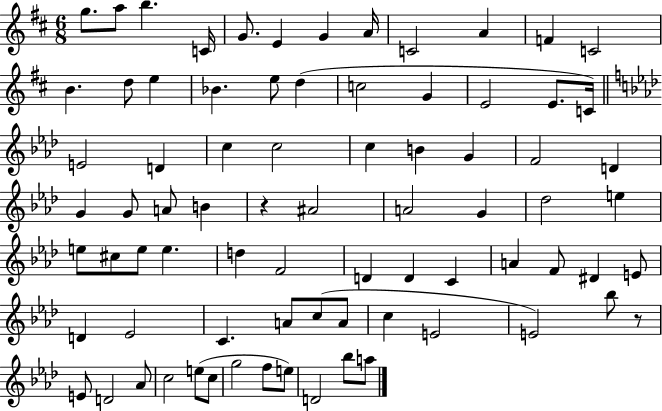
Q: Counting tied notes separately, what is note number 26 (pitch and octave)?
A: C5